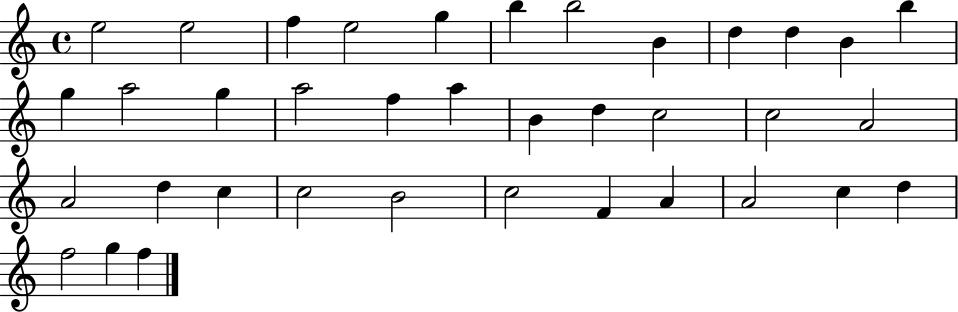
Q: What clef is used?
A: treble